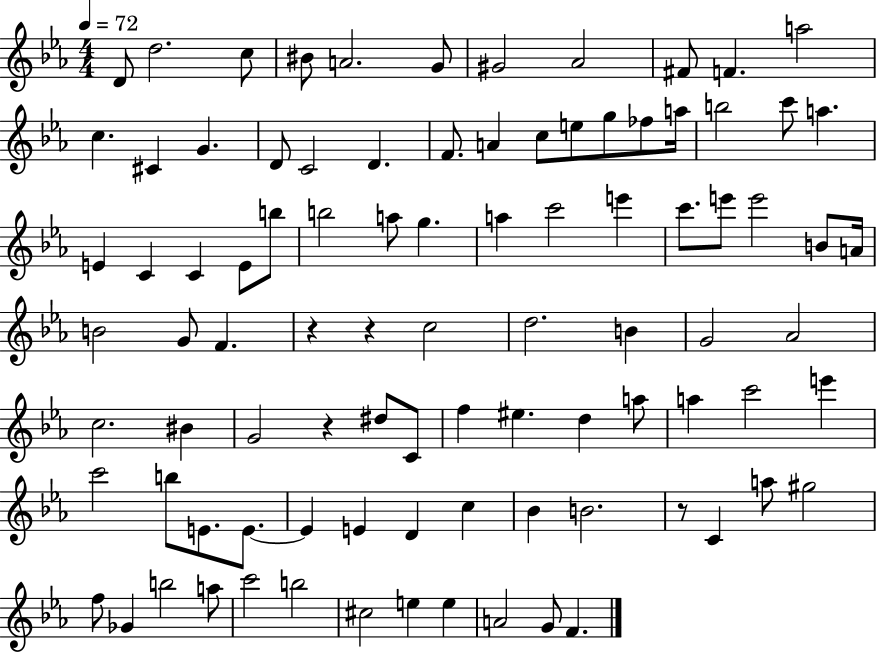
D4/e D5/h. C5/e B#4/e A4/h. G4/e G#4/h Ab4/h F#4/e F4/q. A5/h C5/q. C#4/q G4/q. D4/e C4/h D4/q. F4/e. A4/q C5/e E5/e G5/e Fb5/e A5/s B5/h C6/e A5/q. E4/q C4/q C4/q E4/e B5/e B5/h A5/e G5/q. A5/q C6/h E6/q C6/e. E6/e E6/h B4/e A4/s B4/h G4/e F4/q. R/q R/q C5/h D5/h. B4/q G4/h Ab4/h C5/h. B#4/q G4/h R/q D#5/e C4/e F5/q E#5/q. D5/q A5/e A5/q C6/h E6/q C6/h B5/e E4/e. E4/e. E4/q E4/q D4/q C5/q Bb4/q B4/h. R/e C4/q A5/e G#5/h F5/e Gb4/q B5/h A5/e C6/h B5/h C#5/h E5/q E5/q A4/h G4/e F4/q.